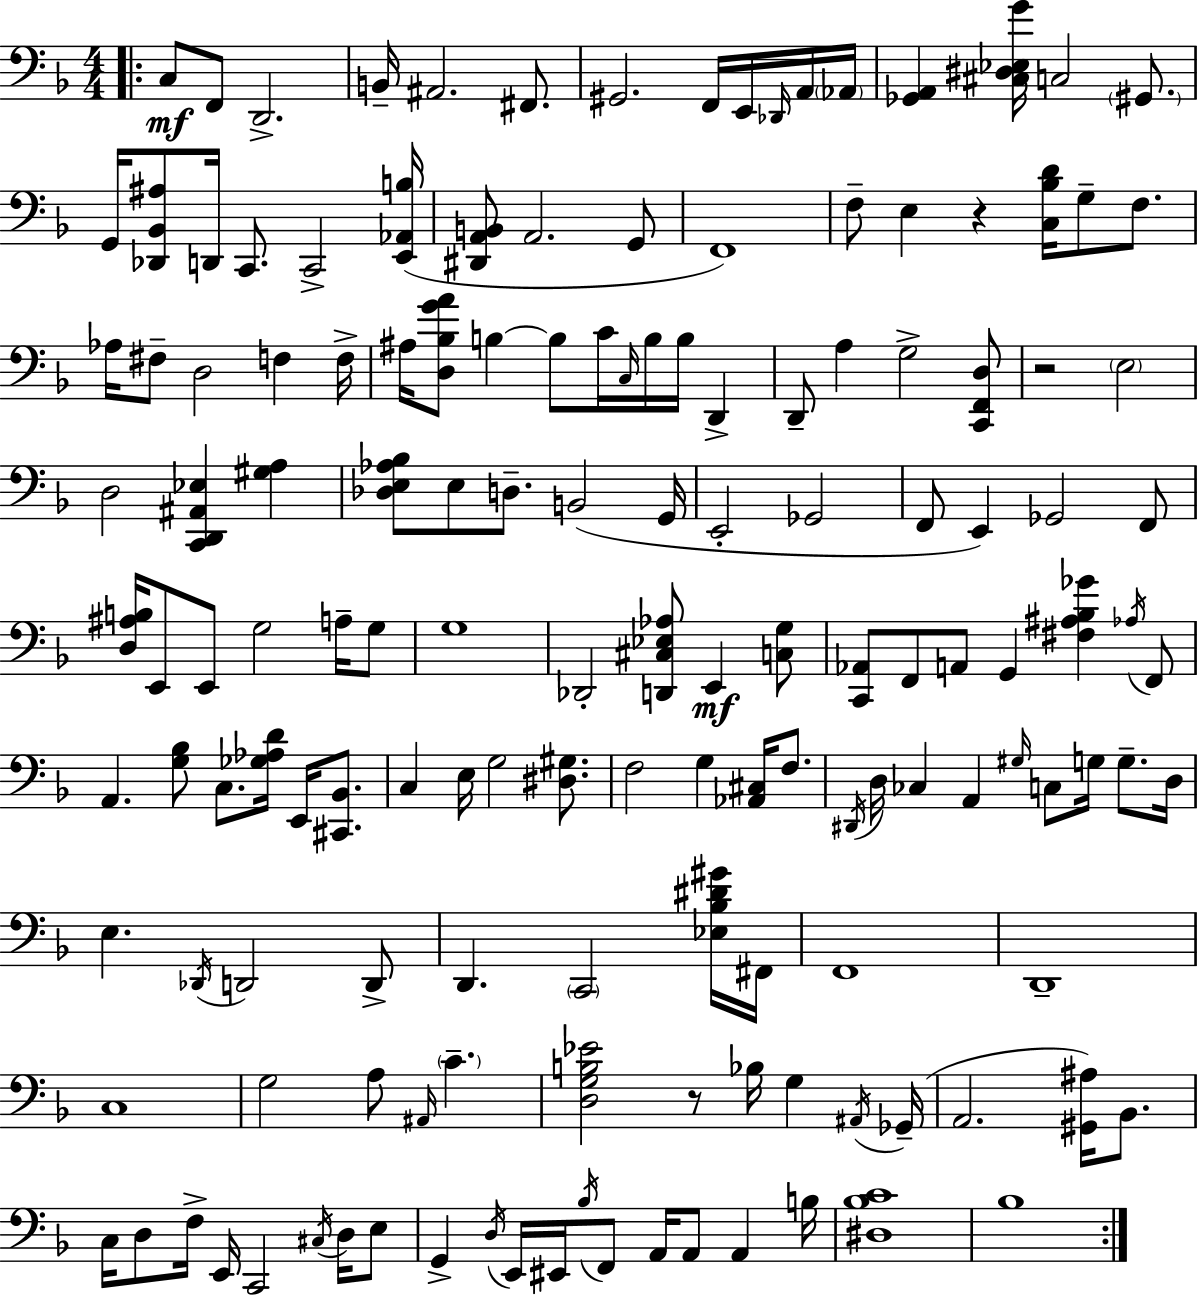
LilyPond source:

{
  \clef bass
  \numericTimeSignature
  \time 4/4
  \key f \major
  \repeat volta 2 { \bar ".|:" c8\mf f,8 d,2.-> | b,16-- ais,2. fis,8. | gis,2. f,16 e,16 \grace { des,16 } a,16 \parenthesize aes,16 | <ges, a,>4 <cis dis ees g'>16 c2 \parenthesize gis,8. | \break g,16 <des, bes, ais>8 d,16 c,8. c,2-> <e, aes, b>16( | <dis, a, b,>8 a,2. g,8 | f,1) | f8-- e4 r4 <c bes d'>16 g8-- f8. | \break aes16 fis8-- d2 f4 f16-> | ais16 <d bes g' a'>8 b4~ b8 c'16 \grace { c16 } b16 b16 d,4-> | d,8-- a4 g2-> <c, f, d>8 | r2 \parenthesize e2 | \break d2 <c, d, ais, ees>4 <gis a>4 | <des e aes bes>8 e8 d8.-- b,2( g,16 | e,2-. ges,2 | f,8 e,4) ges,2 f,8 | \break <d ais b>16 e,8 e,8 g2 a16-- g8 | g1 | des,2-. <d, cis ees aes>8 e,4\mf <c g>8 | <c, aes,>8 f,8 a,8 g,4 <fis ais bes ges'>4 \acciaccatura { aes16 } f,8 | \break a,4. <g bes>8 c8. <ges aes d'>16 e,16 <cis, bes,>8. | c4 e16 g2 <dis gis>8. | f2 g4 <aes, cis>16 f8. | \acciaccatura { dis,16 } d16 ces4 a,4 \grace { gis16 } c8 g16 g8.-- d16 | \break e4. \acciaccatura { des,16 } d,2 d,8-> | d,4. \parenthesize c,2 <ees bes dis' gis'>16 fis,16 | f,1 | d,1-- | \break c1 | g2 a8 \grace { ais,16 } \parenthesize c'4.-- | <d g b ees'>2 r8 bes16 g4 \acciaccatura { ais,16 } ges,16--( | a,2. <gis, ais>16) bes,8. | \break c16 d8 f16-> e,16 c,2 \acciaccatura { cis16 } d16 e8 | g,4-> \acciaccatura { d16 } e,16 eis,16 \acciaccatura { bes16 } f,8 a,16 a,8 a,4 b16 | <dis bes c'>1 | bes1 | \break }
}